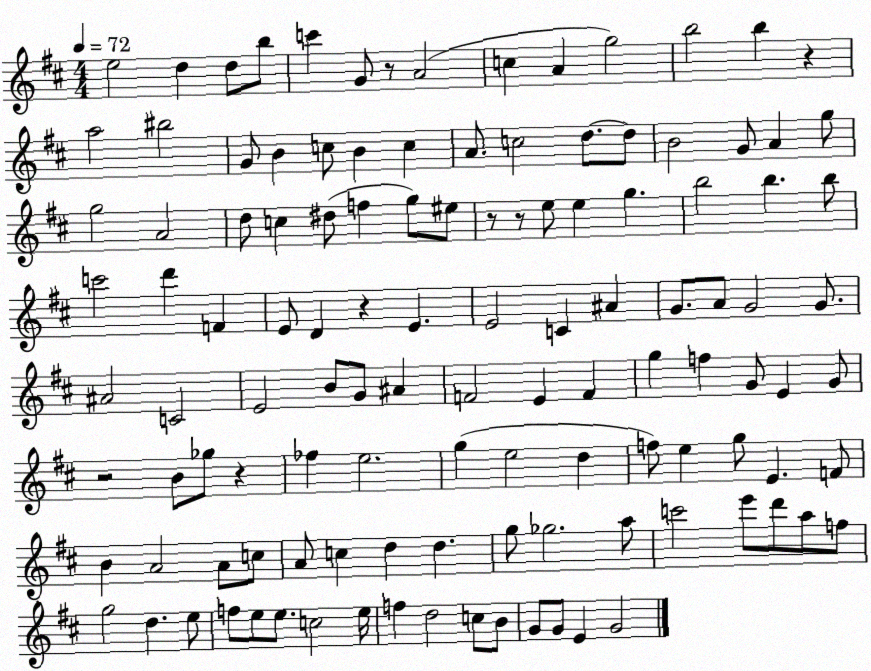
X:1
T:
M:4/4
L:1/8
Q:1/4=72
K:D
e4 d2 d b | =c'2 G z (A4 | =c2 A2 g4) | b4 b2 z2 |
a4 ^b4 | G B2 =c B2 =c2 | A3/2 =c4 d3/2- d | B4 G A2 g |
g4 A4 | d =c2 (^d =f2 g) ^e | z z e e2 g3 | b4 b3 b |
=c'4 d'2 =F2 | E D2 z2 E3 | E4 =C2 ^A2 | G3/2 A G4 G3/2 |
^A4 =C4 | E4 B G ^A2 | =F4 E2 =F2 | g2 =f2 G E2 G |
z4 B _g z2 | _f2 e6 | (g2 e4 d2 | =f) e2 g E3 =F |
B2 A4 A =c | A =c2 d2 d3 | g _g6 a | =c'4 e' d' a =f |
g4 d3 e | =f e e3/2 =c4 e/2 | =f2 d4 =c B | G G E2 G4 |]